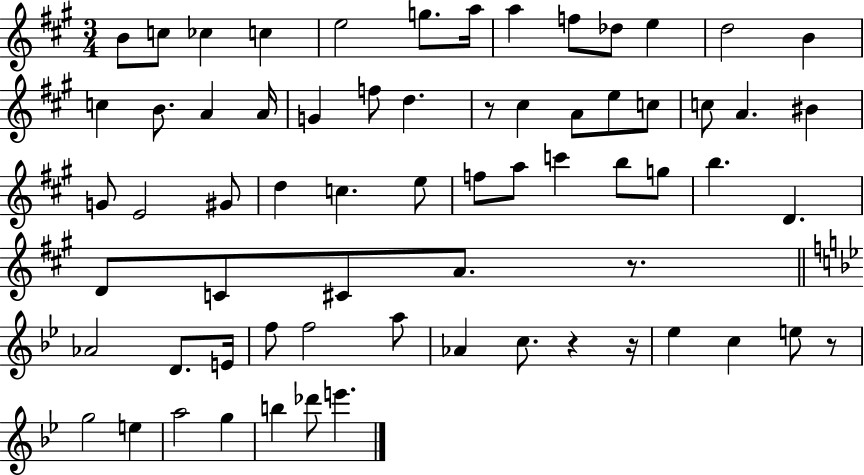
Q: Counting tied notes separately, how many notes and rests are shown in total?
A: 67